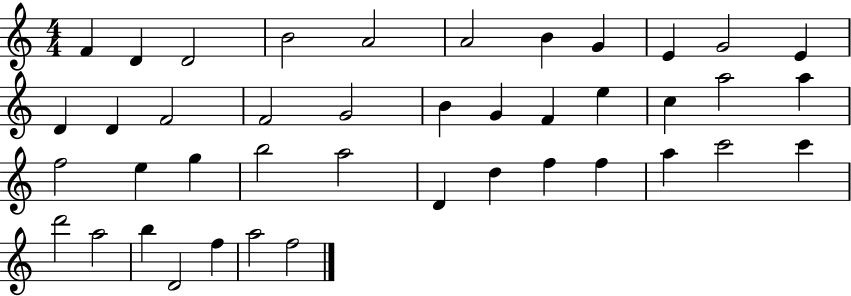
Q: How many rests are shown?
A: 0